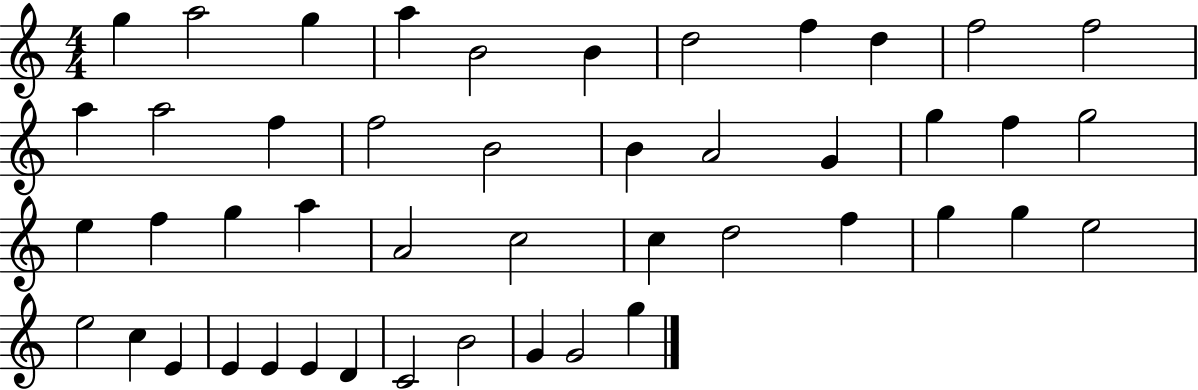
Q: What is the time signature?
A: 4/4